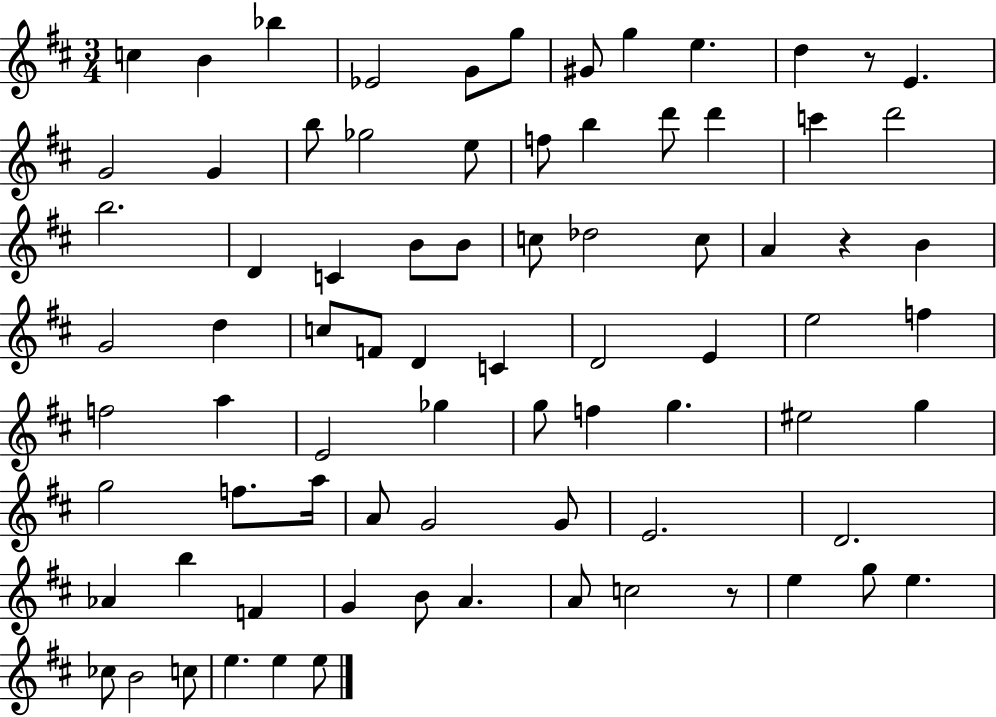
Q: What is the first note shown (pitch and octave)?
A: C5